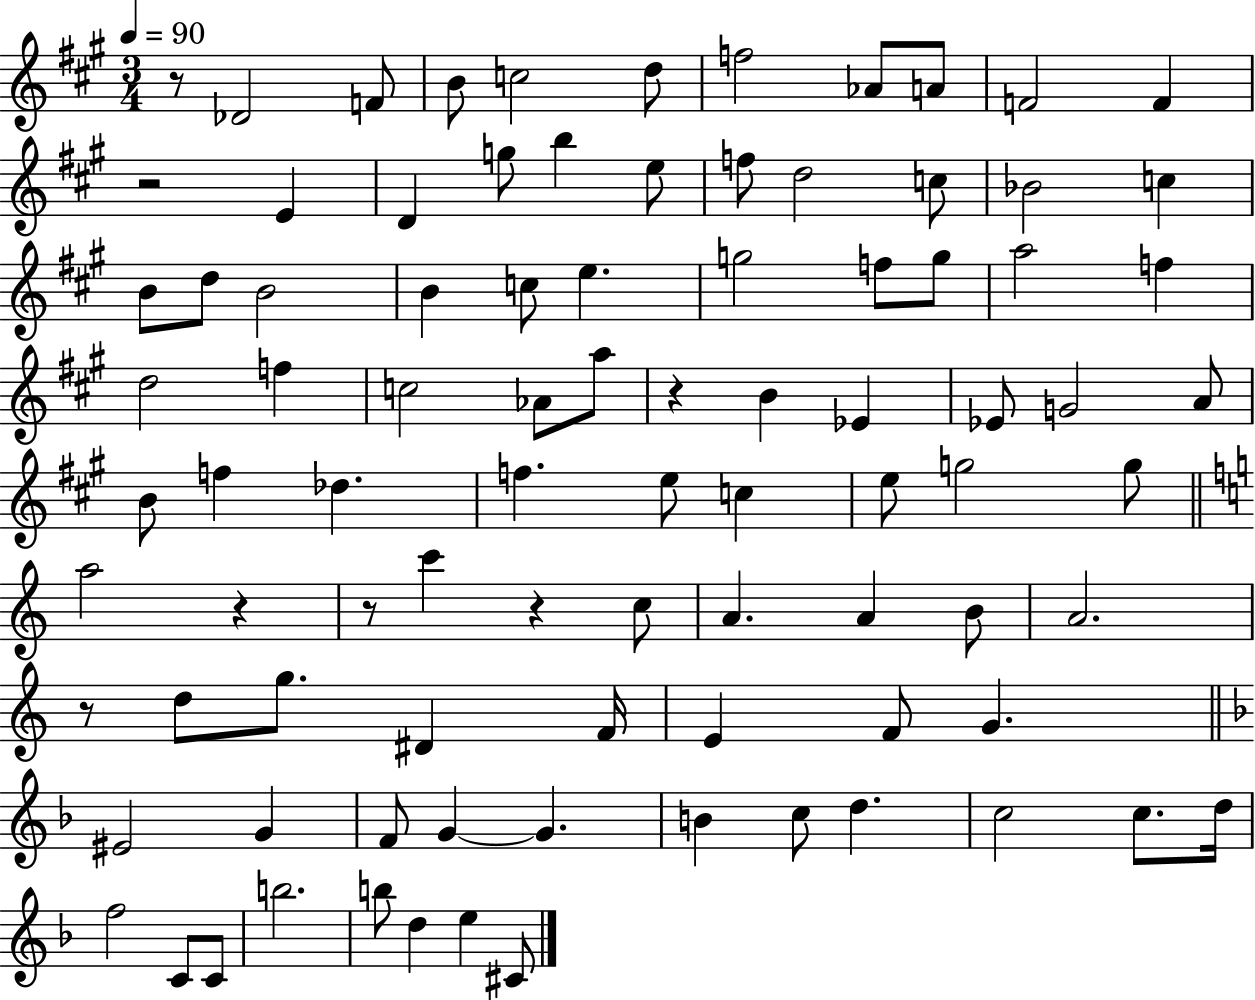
R/e Db4/h F4/e B4/e C5/h D5/e F5/h Ab4/e A4/e F4/h F4/q R/h E4/q D4/q G5/e B5/q E5/e F5/e D5/h C5/e Bb4/h C5/q B4/e D5/e B4/h B4/q C5/e E5/q. G5/h F5/e G5/e A5/h F5/q D5/h F5/q C5/h Ab4/e A5/e R/q B4/q Eb4/q Eb4/e G4/h A4/e B4/e F5/q Db5/q. F5/q. E5/e C5/q E5/e G5/h G5/e A5/h R/q R/e C6/q R/q C5/e A4/q. A4/q B4/e A4/h. R/e D5/e G5/e. D#4/q F4/s E4/q F4/e G4/q. E#4/h G4/q F4/e G4/q G4/q. B4/q C5/e D5/q. C5/h C5/e. D5/s F5/h C4/e C4/e B5/h. B5/e D5/q E5/q C#4/e